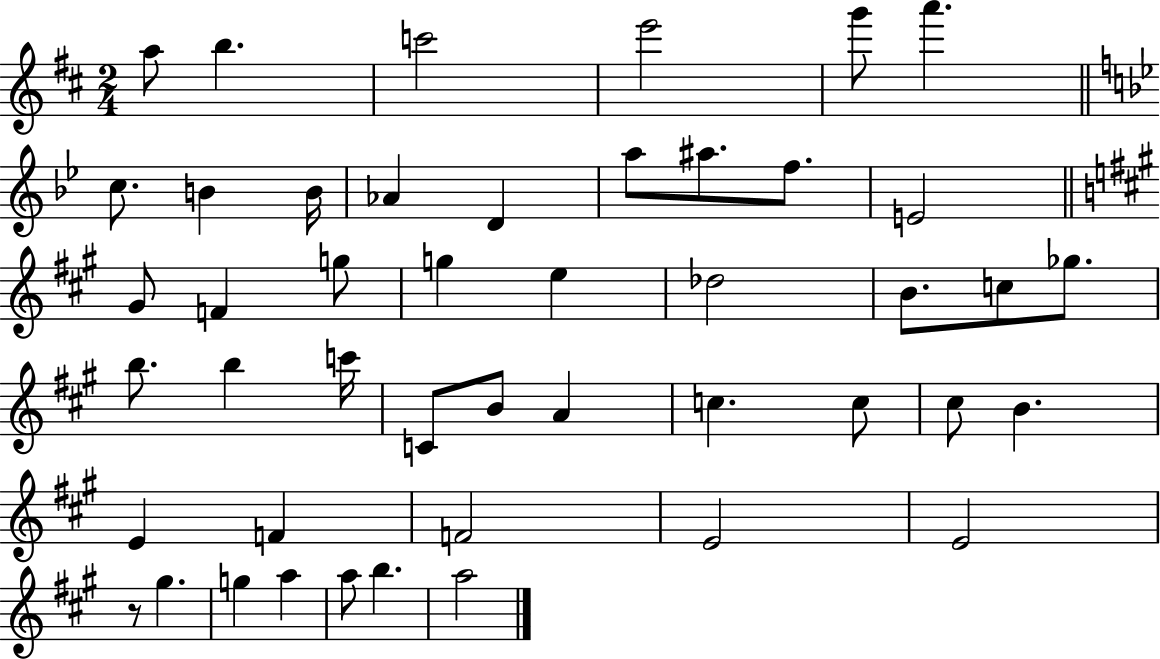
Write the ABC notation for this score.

X:1
T:
M:2/4
L:1/8
K:D
a b3 | =c'4 | e'4 | g' a'3 ||
K:Bb
c3/2 =B2 =B/2 | _A2 D2 | a ^a3/2 f3/2 | =E4 ||
K:A
G =F2 =g | =g2 e2 | _d4 | B3/2 =c _g3/2 |
b3/2 b2 =c'/2 | =C B A2 | =c3 =c | c B3 |
E2 =F2 | =F4 | E4 | E4 |
z g3 | =g2 a2 | a b3 | a4 |]